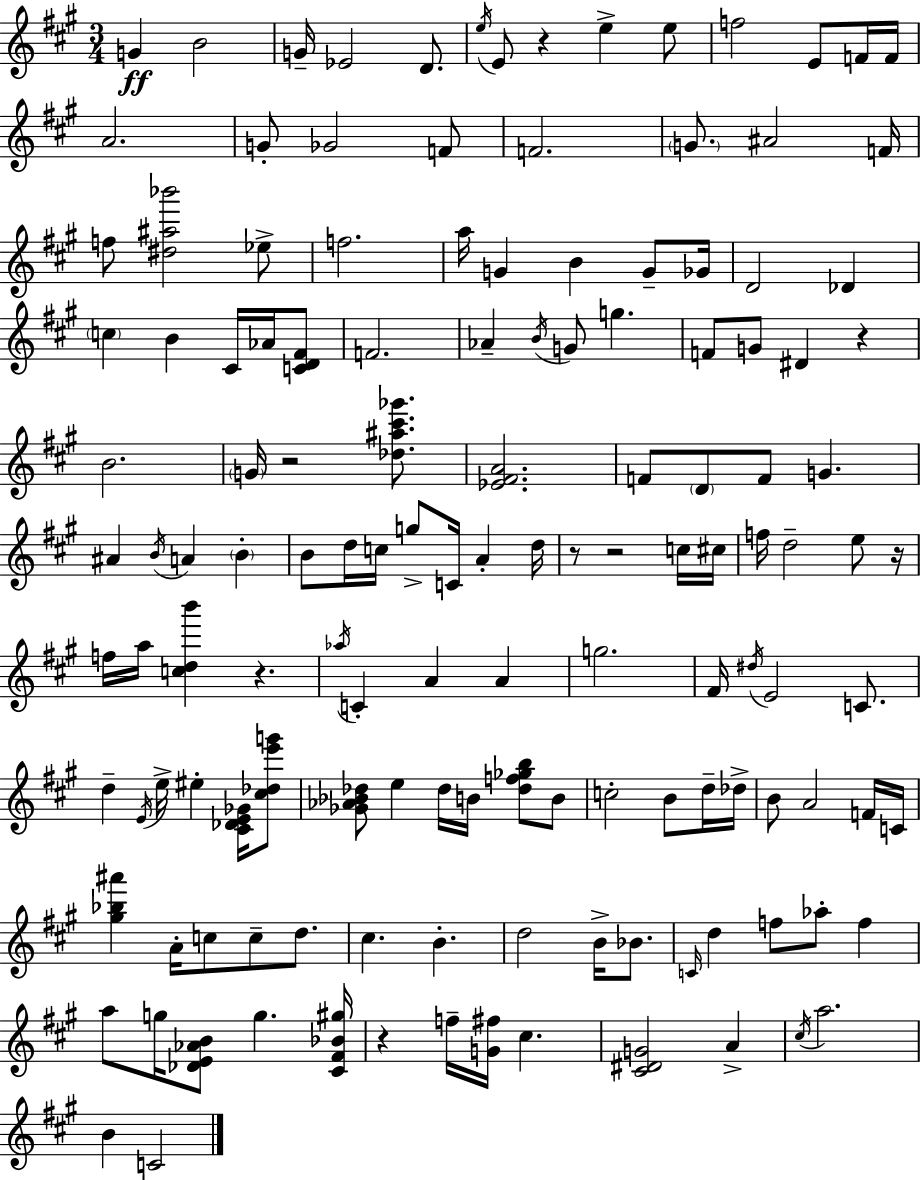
{
  \clef treble
  \numericTimeSignature
  \time 3/4
  \key a \major
  g'4\ff b'2 | g'16-- ees'2 d'8. | \acciaccatura { e''16 } e'8 r4 e''4-> e''8 | f''2 e'8 f'16 f'16 | \break a'2. | g'8-. ges'2 f'8 | f'2. | \parenthesize g'8. ais'2 f'16 | \break f''8 <dis'' ais'' bes'''>2 ees''8-> | f''2. | a''16 g'4 b'4 g'8-- ges'16 | d'2 des'4 | \break \parenthesize c''4 b'4 cis'16 aes'16 <c' d' fis'>8 | f'2. | aes'4-- \acciaccatura { b'16 } g'8 g''4. | f'8 g'8 dis'4 r4 | \break b'2. | \parenthesize g'16 r2 <des'' ais'' cis''' ges'''>8. | <ees' fis' a'>2. | f'8 \parenthesize d'8 f'8 g'4. | \break ais'4 \acciaccatura { b'16 } a'4 \parenthesize b'4-. | b'8 d''16 c''16 g''8-> c'16 a'4-. d''16 | r8 r2 c''16 cis''16 | f''16 d''2-- e''8 r16 | \break f''16 a''16 <c'' d'' b'''>4 r4. | \acciaccatura { aes''16 } c'4-. a'4 a'4 | g''2. | fis'16 \acciaccatura { dis''16 } e'2 c'8. | \break d''4-- \acciaccatura { e'16 } e''16-> eis''4-. <cis' des' e' ges'>16 <cis'' des'' e''' g'''>8 | <ges' aes' bes' des''>8 e''4 des''16 b'16 <des'' f'' ges'' b''>8 b'8 | c''2-. b'8 d''16-- des''16-> | b'8 a'2 f'16 c'16 | \break <gis'' bes'' ais'''>4 a'16-. c''8 c''8-- d''8. | cis''4. b'4.-. | d''2 b'16-> bes'8. | \grace { c'16 } d''4 f''8 aes''8-. f''4 | \break a''8 g''16 <des' e' aes' b'>8 g''4. <cis' fis' bes' gis''>16 | r4 f''16-- <g' fis''>16 cis''4. | <cis' dis' g'>2 a'4-> | \acciaccatura { cis''16 } a''2. | \break b'4 c'2 | \bar "|."
}